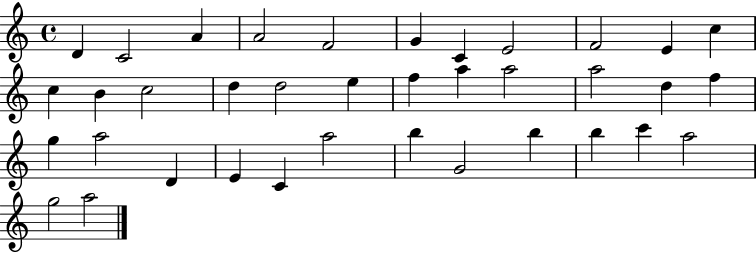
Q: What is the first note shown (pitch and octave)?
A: D4